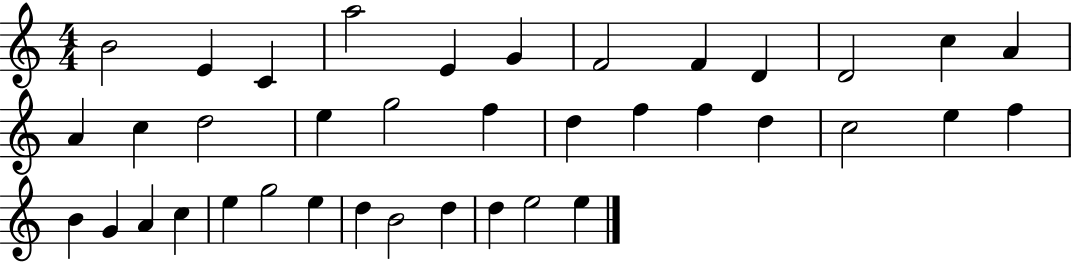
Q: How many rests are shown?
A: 0